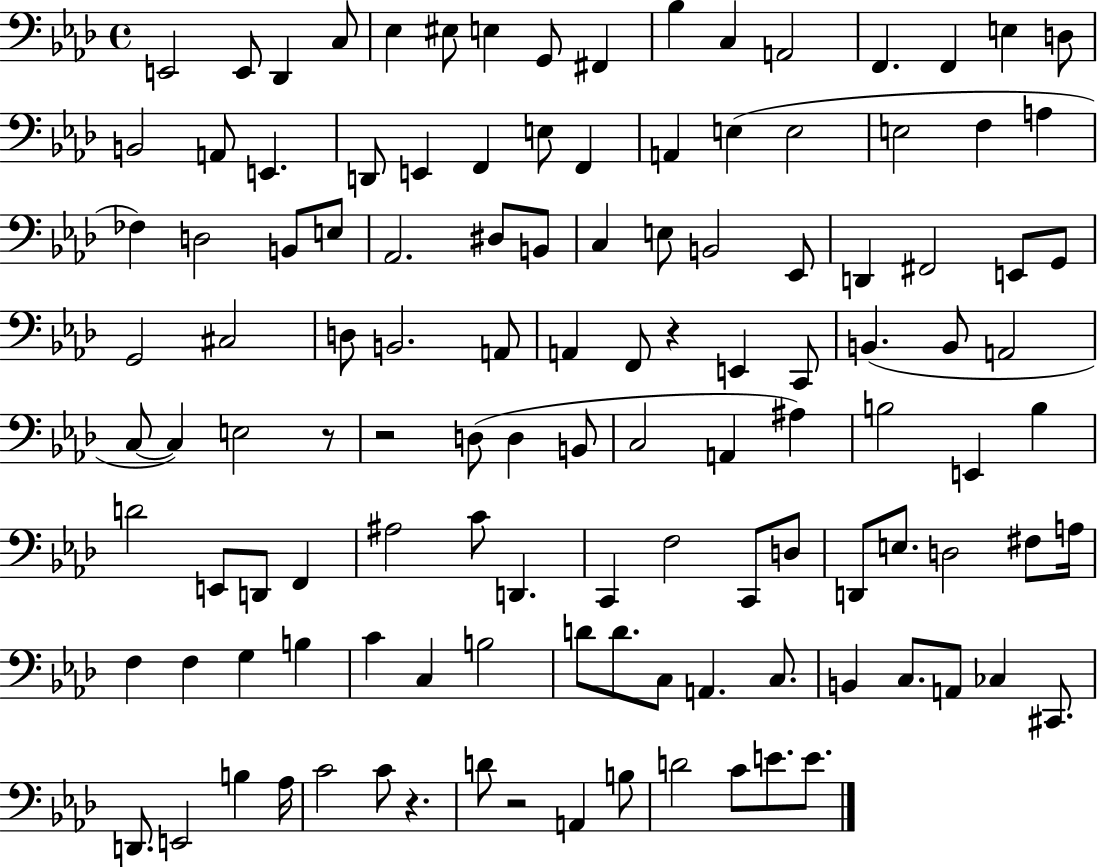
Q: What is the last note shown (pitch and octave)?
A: E4